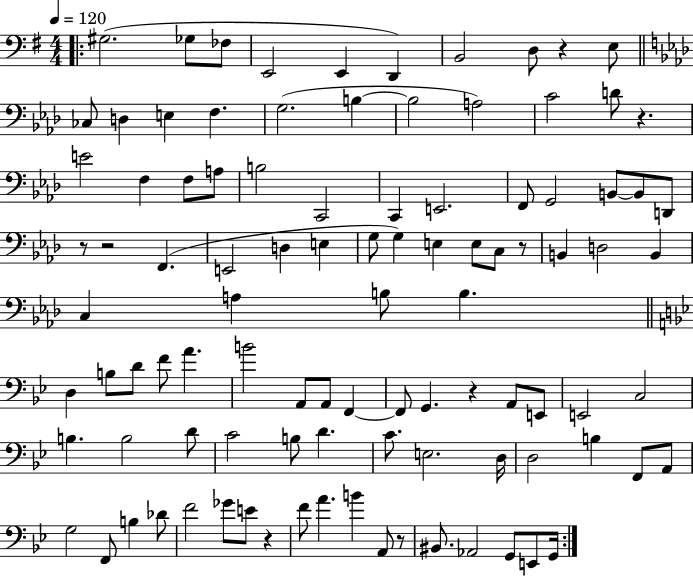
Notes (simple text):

G#3/h. Gb3/e Fb3/e E2/h E2/q D2/q B2/h D3/e R/q E3/e Cb3/e D3/q E3/q F3/q. G3/h. B3/q B3/h A3/h C4/h D4/e R/q. E4/h F3/q F3/e A3/e B3/h C2/h C2/q E2/h. F2/e G2/h B2/e B2/e D2/e R/e R/h F2/q. E2/h D3/q E3/q G3/e G3/q E3/q E3/e C3/e R/e B2/q D3/h B2/q C3/q A3/q B3/e B3/q. D3/q B3/e D4/e F4/e A4/q. B4/h A2/e A2/e F2/q F2/e G2/q. R/q A2/e E2/e E2/h C3/h B3/q. B3/h D4/e C4/h B3/e D4/q. C4/e. E3/h. D3/s D3/h B3/q F2/e A2/e G3/h F2/e B3/q Db4/e F4/h Gb4/e E4/e R/q F4/e A4/q. B4/q A2/e R/e B#2/e. Ab2/h G2/e E2/e G2/s